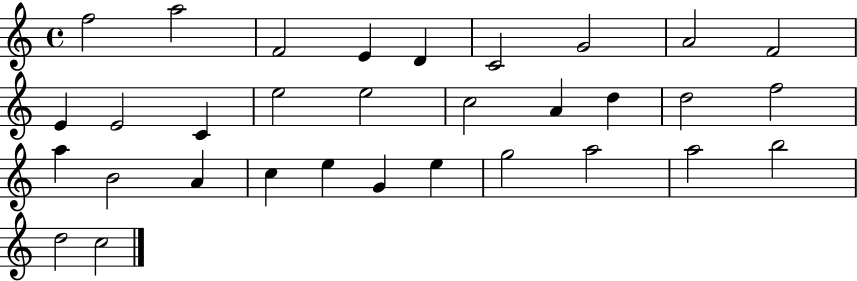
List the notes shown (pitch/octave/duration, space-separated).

F5/h A5/h F4/h E4/q D4/q C4/h G4/h A4/h F4/h E4/q E4/h C4/q E5/h E5/h C5/h A4/q D5/q D5/h F5/h A5/q B4/h A4/q C5/q E5/q G4/q E5/q G5/h A5/h A5/h B5/h D5/h C5/h